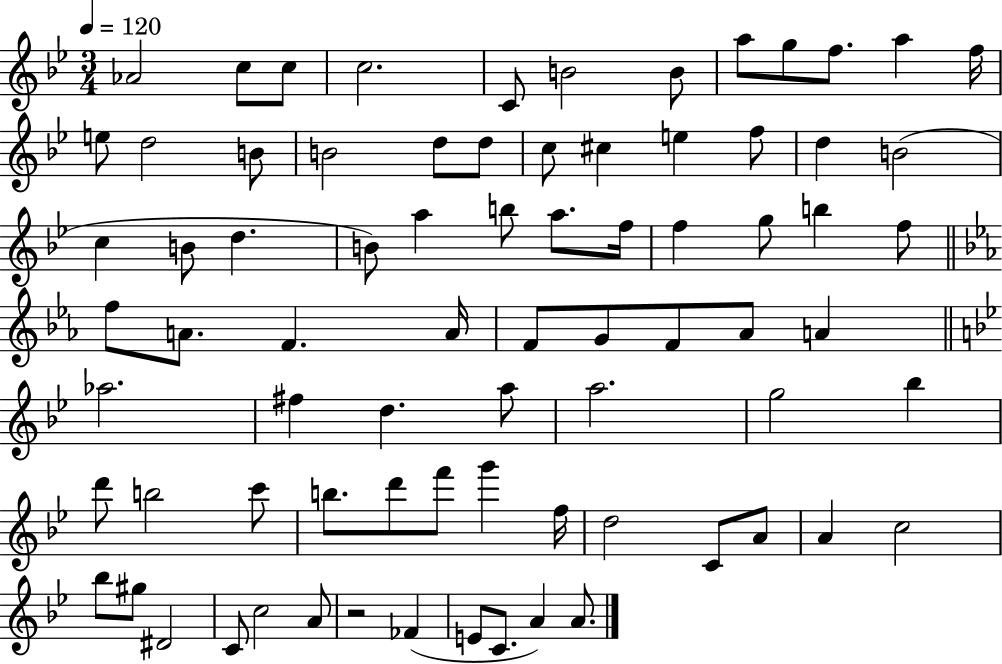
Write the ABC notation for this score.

X:1
T:
M:3/4
L:1/8
Q:1/4=120
K:Bb
_A4 c c | c6 | C =B4 =B | a g f3/2 a2 f/2 |
=e d4 =B | =B4 d d | c ^c2 =e2 f | d2 (=B4 |
c2 =B d3 | =B) a2 =b a3/2 f/2 | f2 g =b2 f ||
K:Eb
f =A3/2 F3 =A/2 | F G F A =A2 ||
K:Bb
_a6 | ^f2 d3 a | a6 | g4 b2 |
d' =b4 c' | =b3/2 d' f' g'2 f/2 | d4 C A | A2 c4 |
b ^g ^D4 | C c4 A | z4 (_F2 | =E C3/2 A2) A3/2 |]